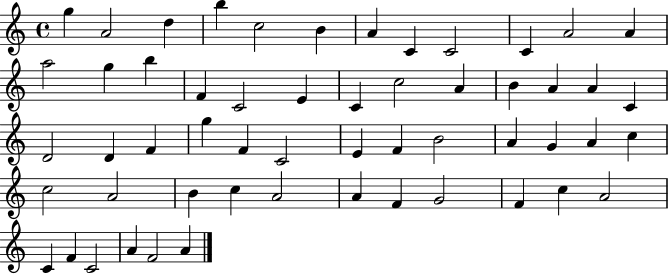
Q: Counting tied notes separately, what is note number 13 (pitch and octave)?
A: A5